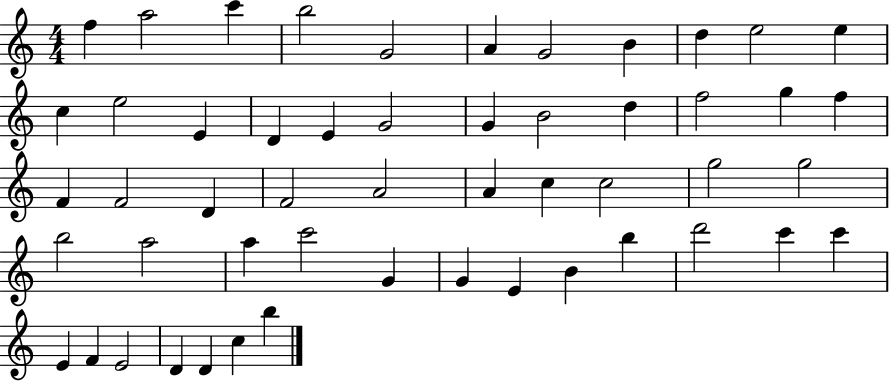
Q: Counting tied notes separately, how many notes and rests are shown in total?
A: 52